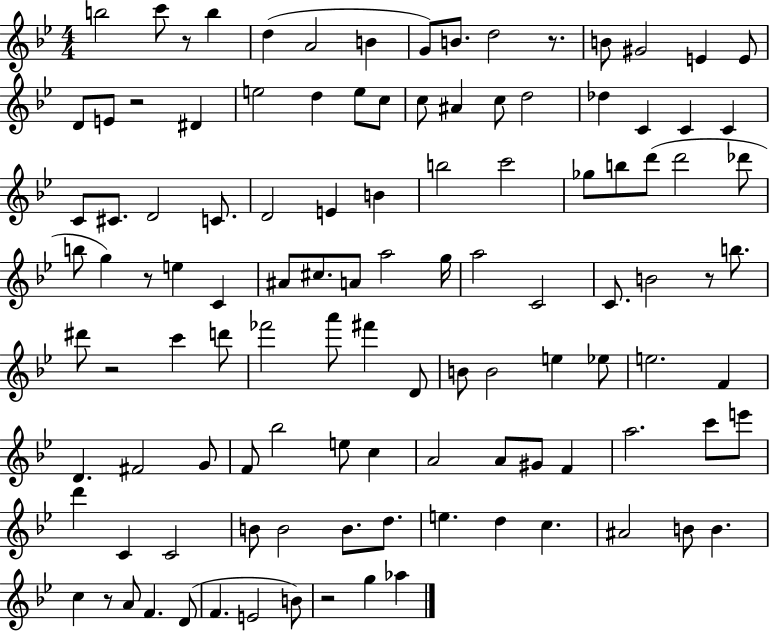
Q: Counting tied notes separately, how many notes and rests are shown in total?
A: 113